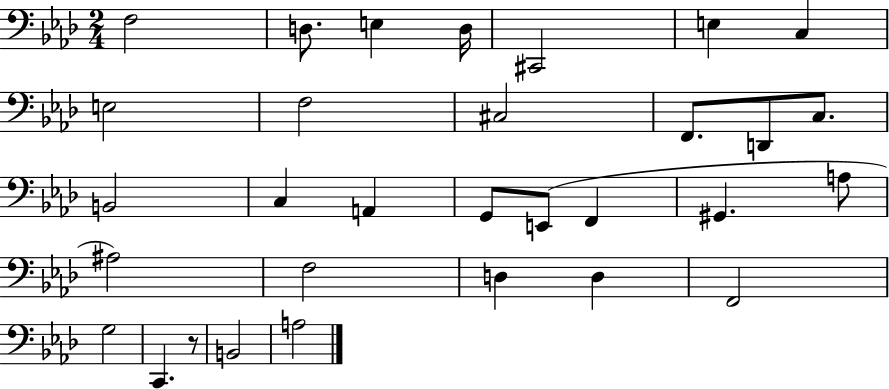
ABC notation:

X:1
T:
M:2/4
L:1/8
K:Ab clef=bass
F,4 | =D,3/2 =E,2 =D,/2 | ^C,,4 | =E,2 C,2 |
=E,4 | F,4 | ^C,4 | F,,3/2 =D,, C,3/2 |
=B,,4 | C,2 =A,,2 | G,, (=E,, F,,2 | ^G,,3 =A, |
^A,4) | F,4 | =D,2 =D,2 | F,,4 |
G,4 | C,,3 z | =B,,4 | =A,4 |]